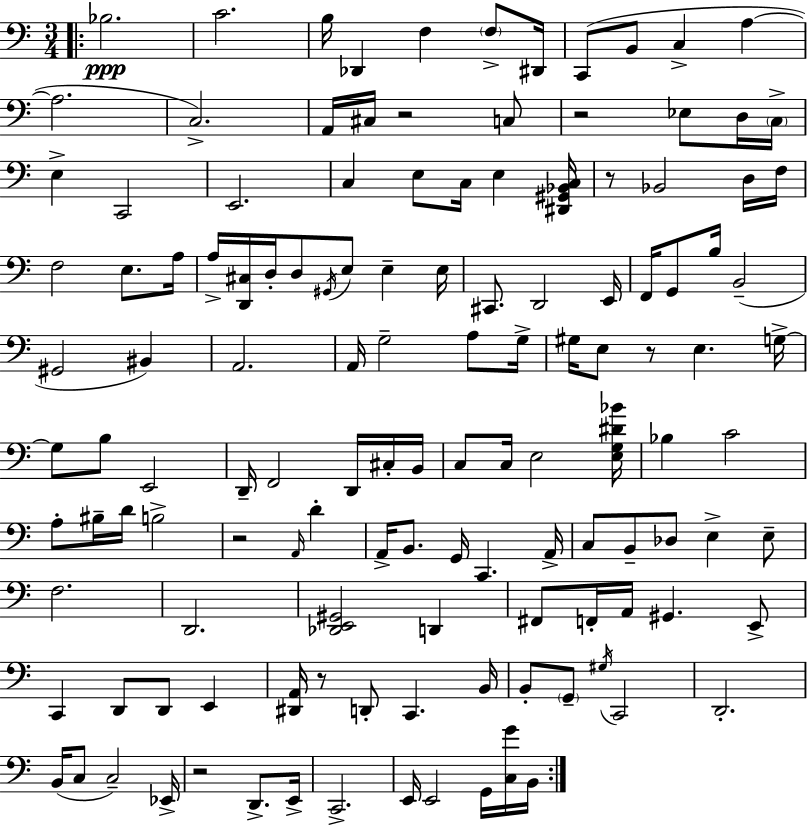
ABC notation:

X:1
T:
M:3/4
L:1/8
K:Am clef=bass
|: !ppp!_B,6 | C6 | B,/2 _D,,2 F,2 !accent!F, ^D,,/2 | (C,, B,, !accent!C,2 A,2- |
A,6 | !accent!C,6) | A,,/2 ^C,/2 z4 =C, | z4 _E, D,/2 !accent!C,/2 |
!accent!E,2 C,,4 | E,,6 | C,2 E, C,/2 E,2 [^D,,^G,,_B,,C,]/2 | z _B,,4 D,/2 F,/2 |
F,4 E,3/2 A,/2 | !accent!A,/2 [D,,^C,]/2 .D,/2 D, {/^G,,/2} E, !tenuto!E,2 E,/2 | ^C,,3/2 D,,4 E,,/2 | F,,/2 G,, B,/2 (!tenuto!B,,4 |
^G,,4 ^B,,2) | A,,6 | A,,/2 !tenuto!G,4 A, !accent!G,/2 | ^G,/2 E, z E,3 !accent!=G,/2- |
G, B, E,,4 | !tenuto!D,,/2 F,,4 D,,/2 .^C,/2 B,,/2 | C, C,/2 E,4 [E,G,^D_B]/2 | _B,2 C4 |
.A, !tenuto!^B,/2 D/2 !accent!=B,4 | z4 {A,,/2} .D2 | !accent!A,,/2 B,,3/2 G,,/2 C,,3 !accent!A,,/2 | C, !tenuto!B,, _D, !accent!E,2 !tenuto!E, |
F,6 | D,,6 | [_D,,E,,^G,,]4 =D,,2 | ^F,, .=F,,/2 A,,/2 ^G,,3 !accent!E,, |
C,,2 D,, D,, E,,2 | [^D,,A,,]/2 z .=D,, C,,3 B,,/2 | .B,, !tenuto!G,, {/^G,/2} C,,4 | .D,,6 |
(B,,/2 C, !tenuto!C,4) !accent!_E,,/2 | z4 !accent!D,,3/2 !accent!E,,/2 | !accent!C,,6 | E,,/2 E,,4 G,,/2 [C,G]/2 B,,/2 :|